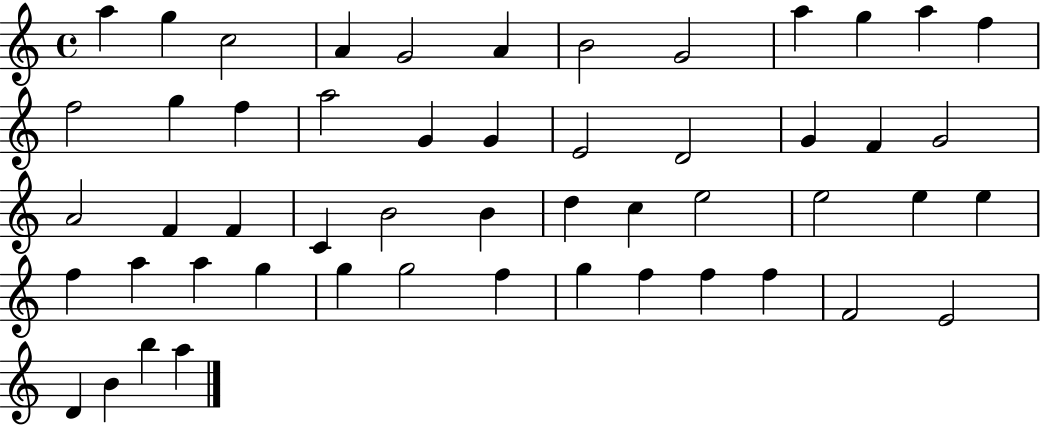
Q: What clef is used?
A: treble